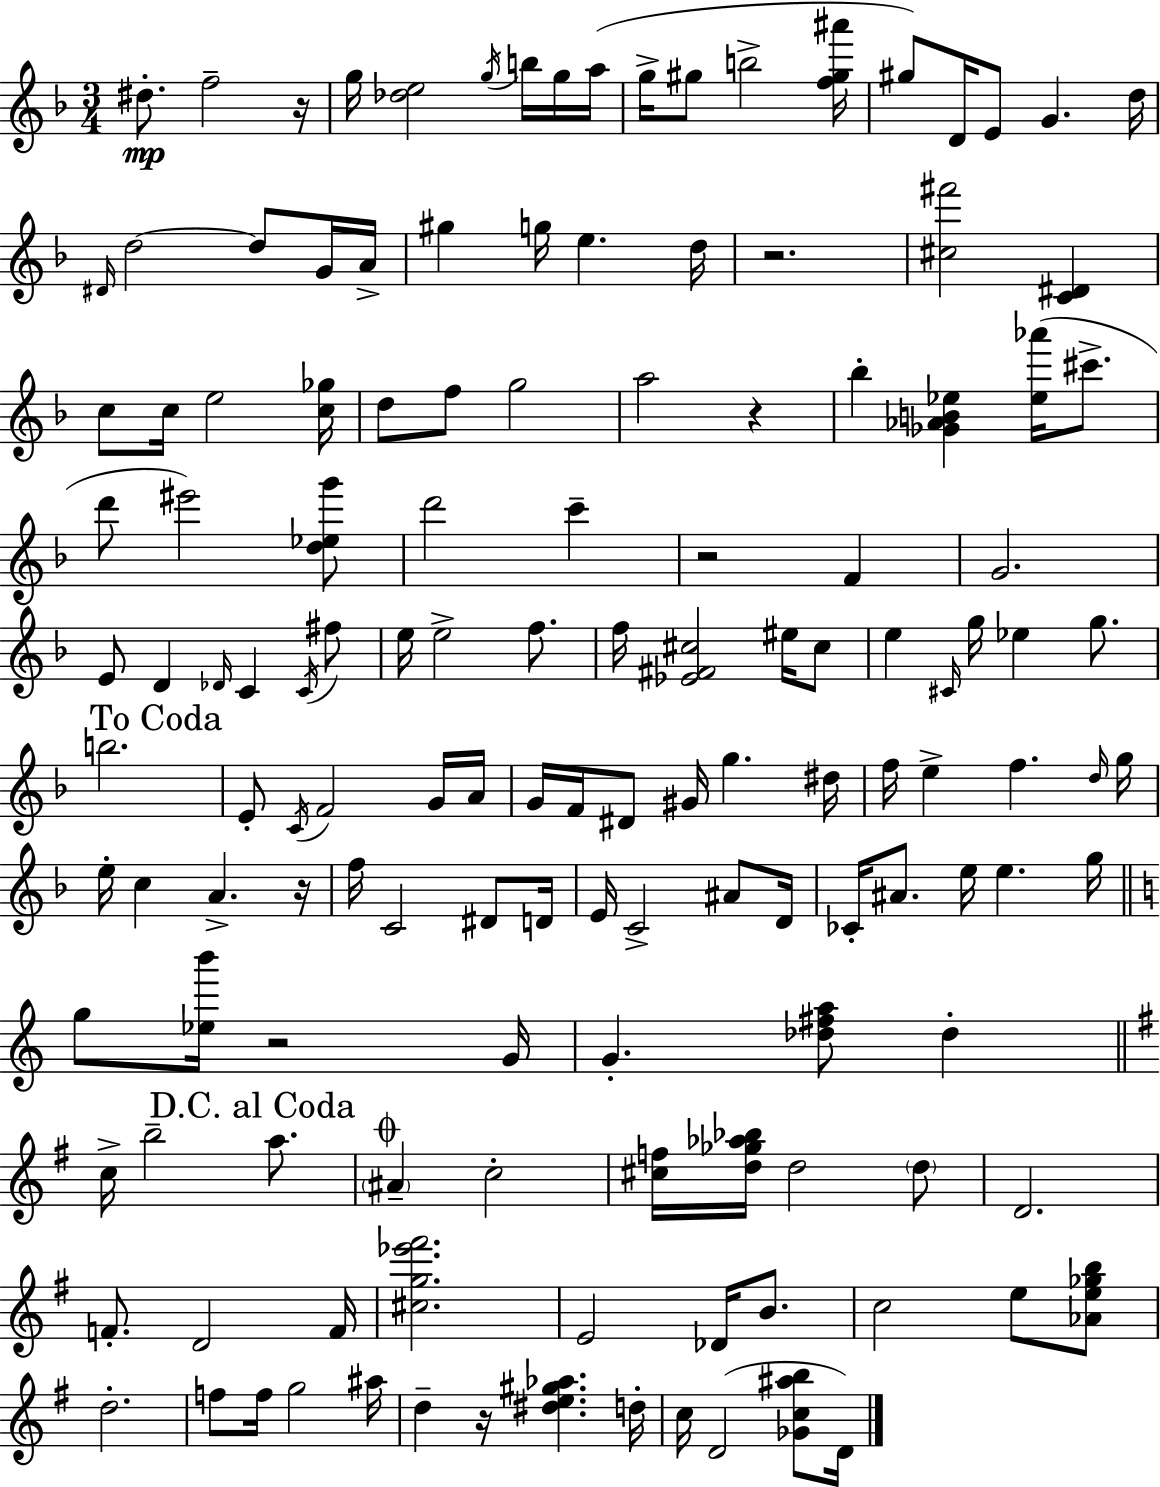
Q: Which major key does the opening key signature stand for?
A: F major